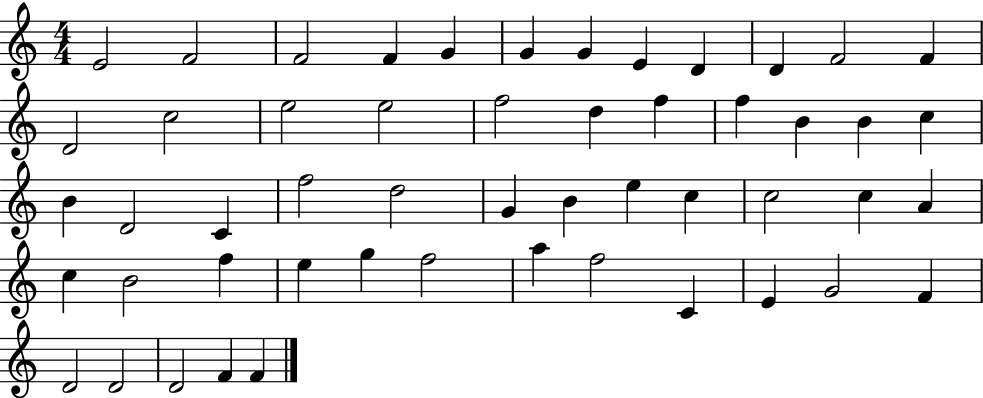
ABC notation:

X:1
T:
M:4/4
L:1/8
K:C
E4 F4 | F4 F2 G2 | G2 G2 E2 D2 | D2 F4 F2 |
D4 c4 | e4 e4 | f4 d2 f2 | f2 B2 B2 c2 |
B2 D4 C2 | f4 d4 | G2 B2 e2 c2 | c4 c2 A2 |
c2 B4 f2 | e2 g2 f4 | a2 f4 C2 | E2 G4 F2 |
D4 D4 | D4 F2 F2 |]